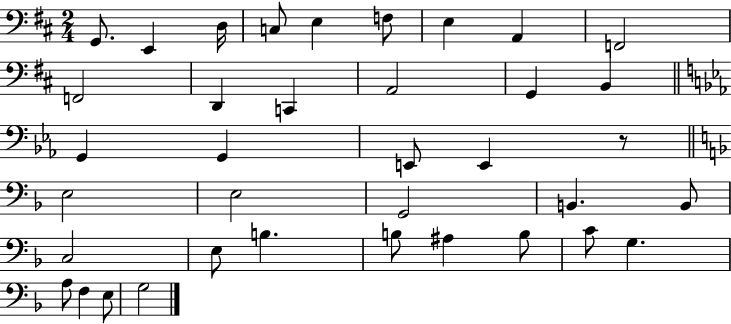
{
  \clef bass
  \numericTimeSignature
  \time 2/4
  \key d \major
  g,8. e,4 d16 | c8 e4 f8 | e4 a,4 | f,2 | \break f,2 | d,4 c,4 | a,2 | g,4 b,4 | \break \bar "||" \break \key ees \major g,4 g,4 | e,8 e,4 r8 | \bar "||" \break \key d \minor e2 | e2 | g,2 | b,4. b,8 | \break c2 | e8 b4. | b8 ais4 b8 | c'8 g4. | \break a8 f4 e8 | g2 | \bar "|."
}